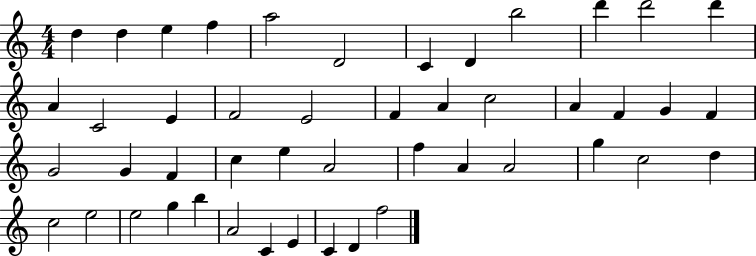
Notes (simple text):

D5/q D5/q E5/q F5/q A5/h D4/h C4/q D4/q B5/h D6/q D6/h D6/q A4/q C4/h E4/q F4/h E4/h F4/q A4/q C5/h A4/q F4/q G4/q F4/q G4/h G4/q F4/q C5/q E5/q A4/h F5/q A4/q A4/h G5/q C5/h D5/q C5/h E5/h E5/h G5/q B5/q A4/h C4/q E4/q C4/q D4/q F5/h